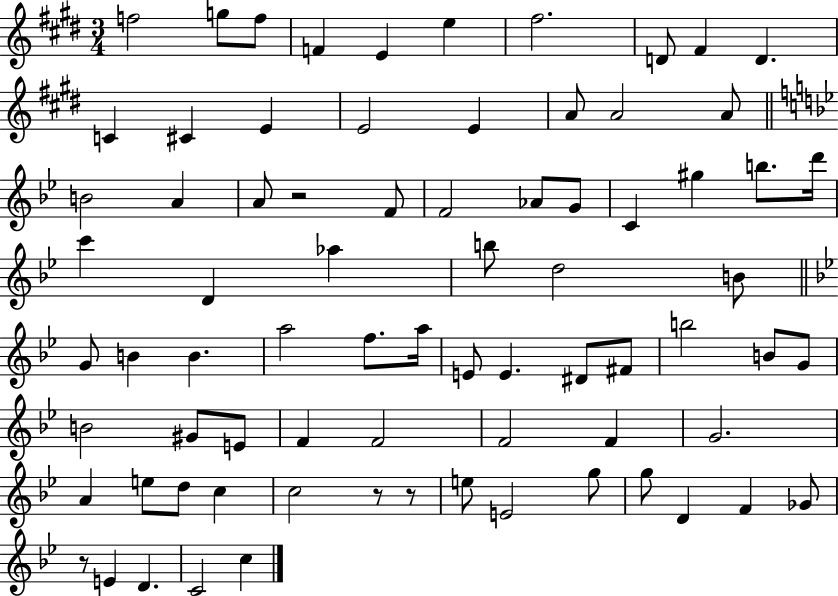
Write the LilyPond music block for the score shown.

{
  \clef treble
  \numericTimeSignature
  \time 3/4
  \key e \major
  f''2 g''8 f''8 | f'4 e'4 e''4 | fis''2. | d'8 fis'4 d'4. | \break c'4 cis'4 e'4 | e'2 e'4 | a'8 a'2 a'8 | \bar "||" \break \key bes \major b'2 a'4 | a'8 r2 f'8 | f'2 aes'8 g'8 | c'4 gis''4 b''8. d'''16 | \break c'''4 d'4 aes''4 | b''8 d''2 b'8 | \bar "||" \break \key bes \major g'8 b'4 b'4. | a''2 f''8. a''16 | e'8 e'4. dis'8 fis'8 | b''2 b'8 g'8 | \break b'2 gis'8 e'8 | f'4 f'2 | f'2 f'4 | g'2. | \break a'4 e''8 d''8 c''4 | c''2 r8 r8 | e''8 e'2 g''8 | g''8 d'4 f'4 ges'8 | \break r8 e'4 d'4. | c'2 c''4 | \bar "|."
}